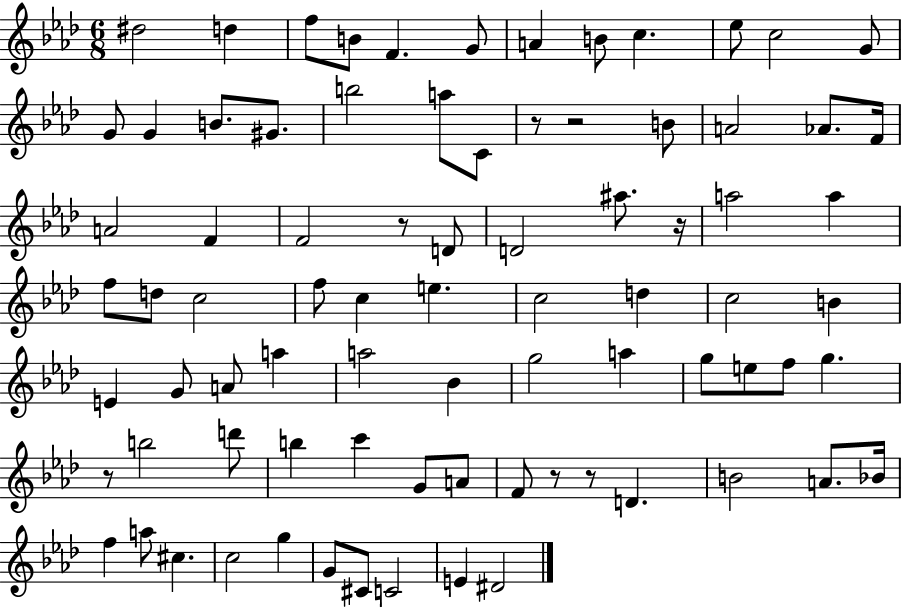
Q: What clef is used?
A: treble